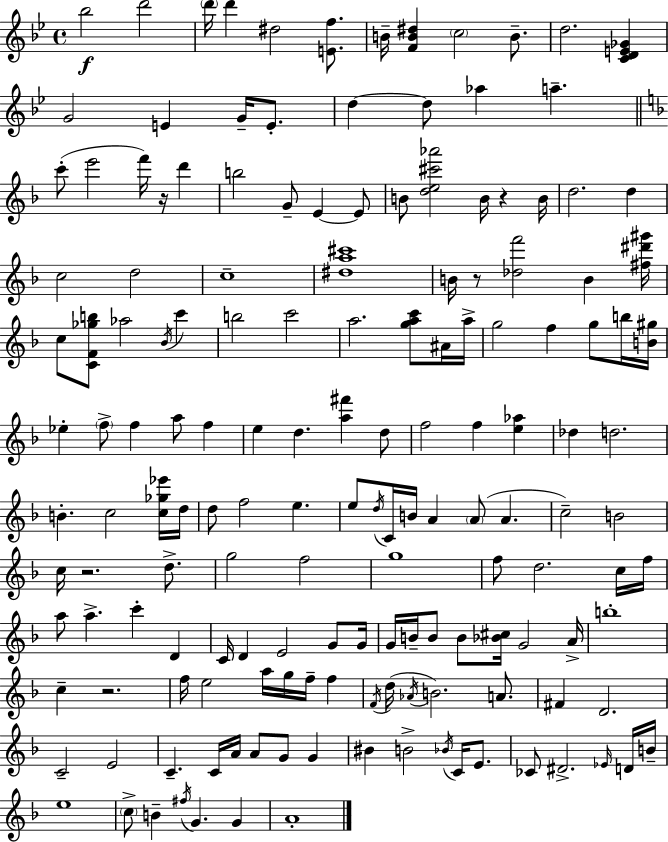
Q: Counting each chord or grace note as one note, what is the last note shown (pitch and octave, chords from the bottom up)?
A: A4